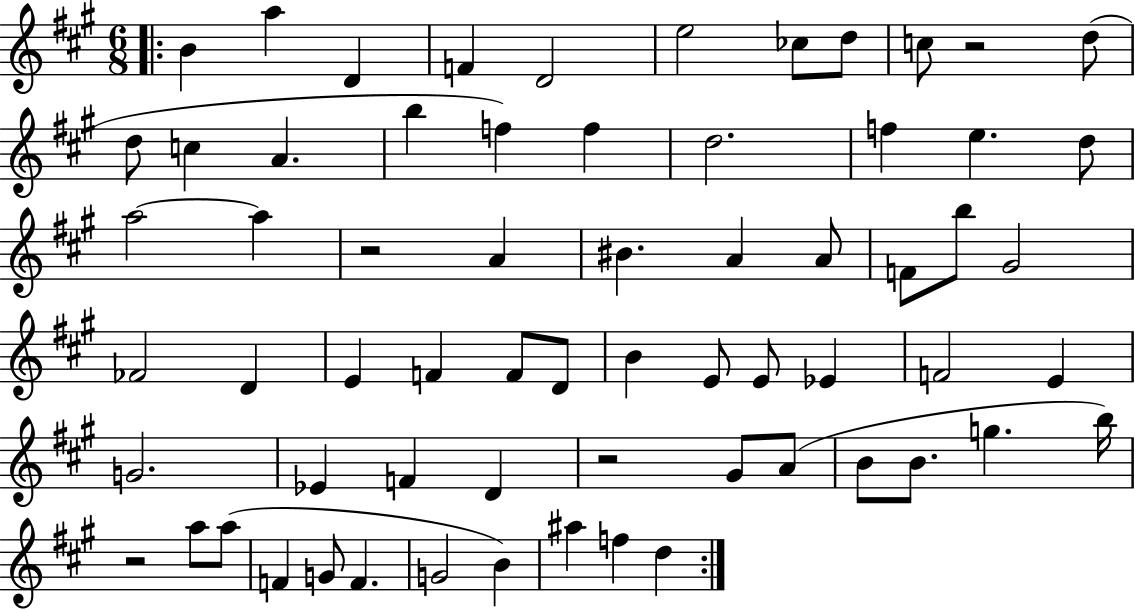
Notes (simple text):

B4/q A5/q D4/q F4/q D4/h E5/h Cb5/e D5/e C5/e R/h D5/e D5/e C5/q A4/q. B5/q F5/q F5/q D5/h. F5/q E5/q. D5/e A5/h A5/q R/h A4/q B#4/q. A4/q A4/e F4/e B5/e G#4/h Fb4/h D4/q E4/q F4/q F4/e D4/e B4/q E4/e E4/e Eb4/q F4/h E4/q G4/h. Eb4/q F4/q D4/q R/h G#4/e A4/e B4/e B4/e. G5/q. B5/s R/h A5/e A5/e F4/q G4/e F4/q. G4/h B4/q A#5/q F5/q D5/q